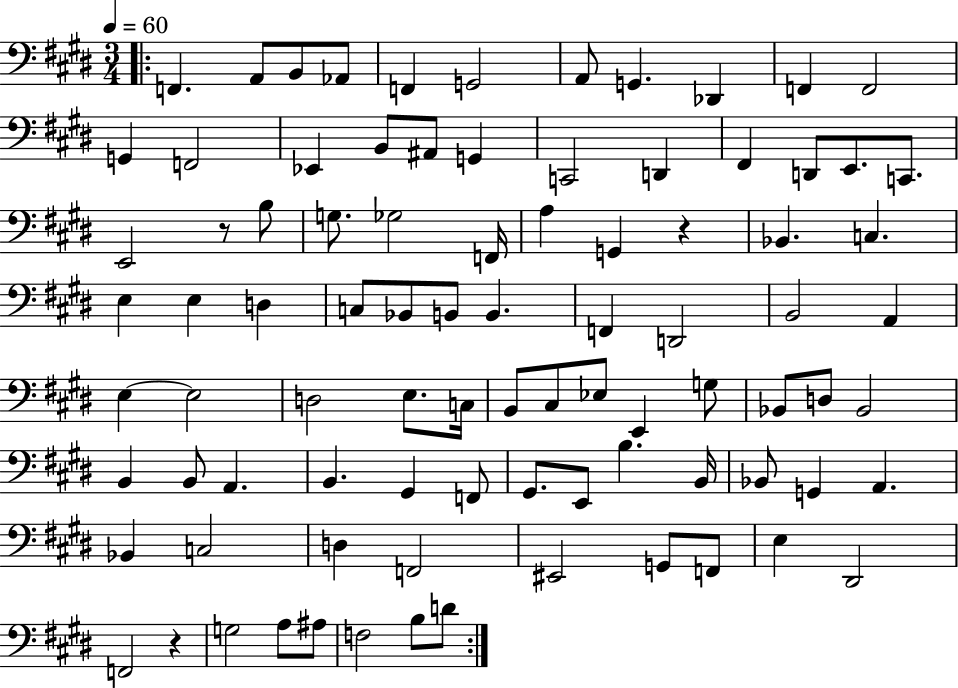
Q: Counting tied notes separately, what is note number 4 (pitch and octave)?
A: Ab2